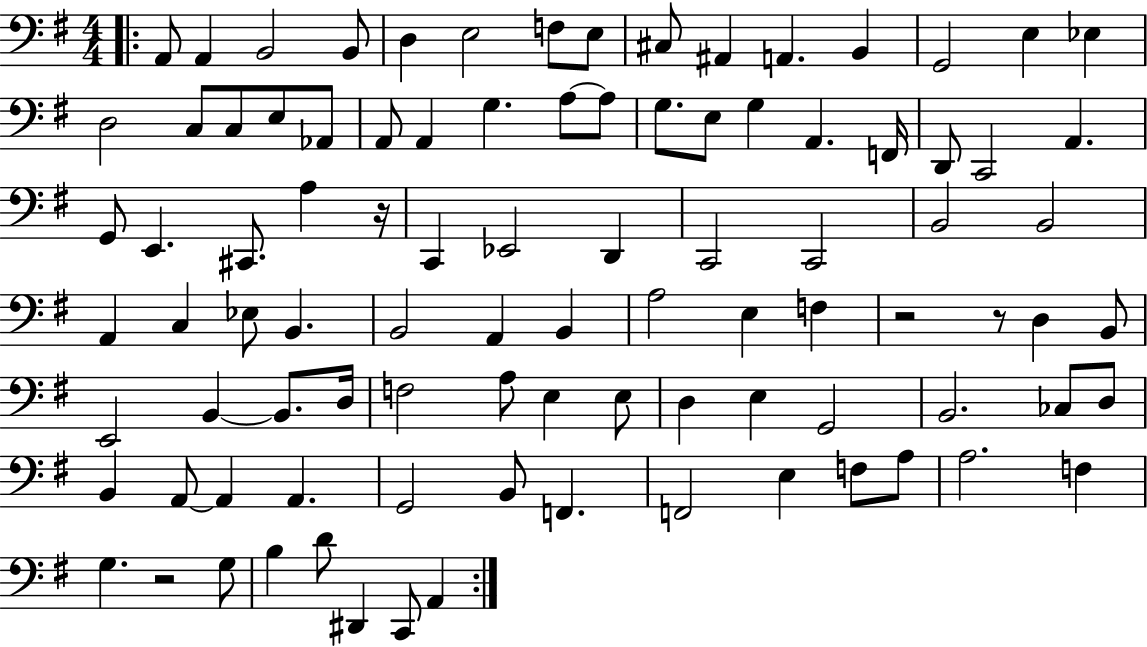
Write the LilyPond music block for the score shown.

{
  \clef bass
  \numericTimeSignature
  \time 4/4
  \key g \major
  \repeat volta 2 { \bar ".|:" a,8 a,4 b,2 b,8 | d4 e2 f8 e8 | cis8 ais,4 a,4. b,4 | g,2 e4 ees4 | \break d2 c8 c8 e8 aes,8 | a,8 a,4 g4. a8~ a8 | g8. e8 g4 a,4. f,16 | d,8 c,2 a,4. | \break g,8 e,4. cis,8. a4 r16 | c,4 ees,2 d,4 | c,2 c,2 | b,2 b,2 | \break a,4 c4 ees8 b,4. | b,2 a,4 b,4 | a2 e4 f4 | r2 r8 d4 b,8 | \break e,2 b,4~ b,8. d16 | f2 a8 e4 e8 | d4 e4 g,2 | b,2. ces8 d8 | \break b,4 a,8~ a,4 a,4. | g,2 b,8 f,4. | f,2 e4 f8 a8 | a2. f4 | \break g4. r2 g8 | b4 d'8 dis,4 c,8 a,4 | }
}